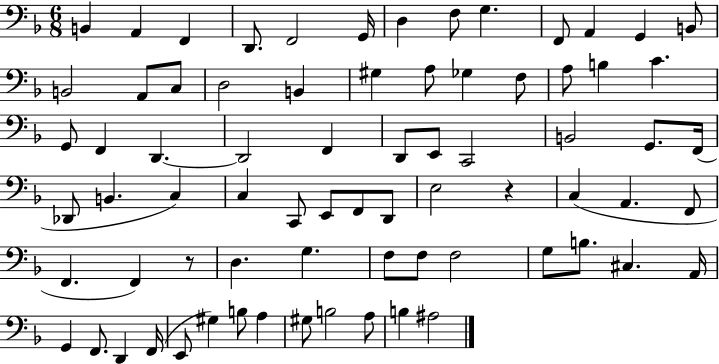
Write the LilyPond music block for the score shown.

{
  \clef bass
  \numericTimeSignature
  \time 6/8
  \key f \major
  b,4 a,4 f,4 | d,8. f,2 g,16 | d4 f8 g4. | f,8 a,4 g,4 b,8 | \break b,2 a,8 c8 | d2 b,4 | gis4 a8 ges4 f8 | a8 b4 c'4. | \break g,8 f,4 d,4.~ | d,2 f,4 | d,8 e,8 c,2 | b,2 g,8. f,16( | \break des,8 b,4. c4) | c4 c,8 e,8 f,8 d,8 | e2 r4 | c4( a,4. f,8 | \break f,4. f,4) r8 | d4. g4. | f8 f8 f2 | g8 b8. cis4. a,16 | \break g,4 f,8. d,4 f,16( | e,8 gis4) b8 a4 | gis8 b2 a8 | b4 ais2 | \break \bar "|."
}